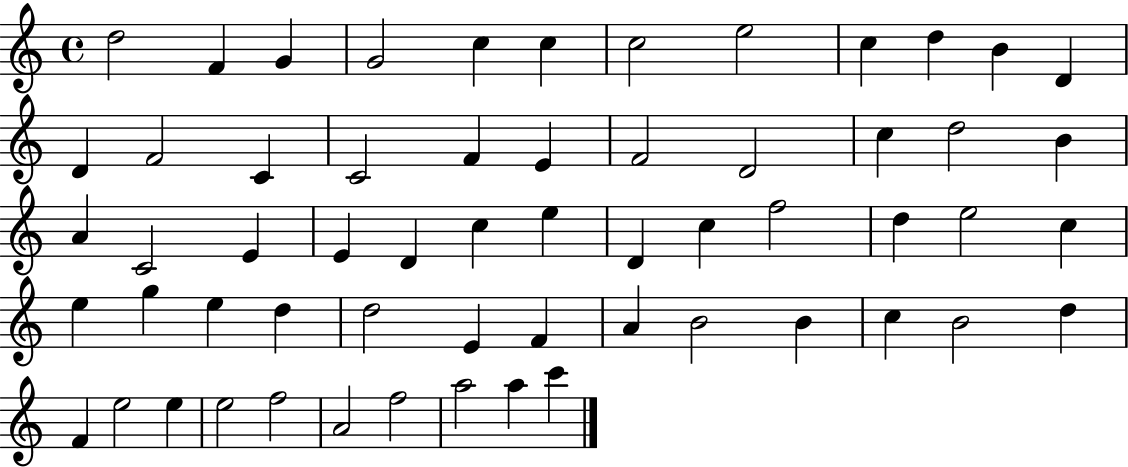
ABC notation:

X:1
T:
M:C
L:1/8
K:C
d4 F2 G2 | G4 c2 c2 | c4 e4 | c2 d2 B2 D2 |
D2 F4 C2 | C4 F2 E2 | F4 D4 | c2 d4 B2 |
A2 C4 E2 | E2 D2 c2 e2 | D2 c2 f4 | d2 e4 c2 |
e2 g2 e2 d2 | d4 E2 F2 | A2 B4 B2 | c2 B4 d2 |
F2 e4 e2 | e4 f4 | A4 f4 | a4 a2 c'2 |]